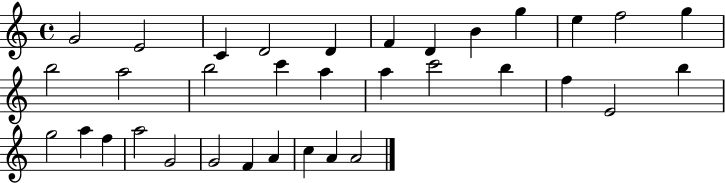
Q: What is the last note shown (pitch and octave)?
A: A4